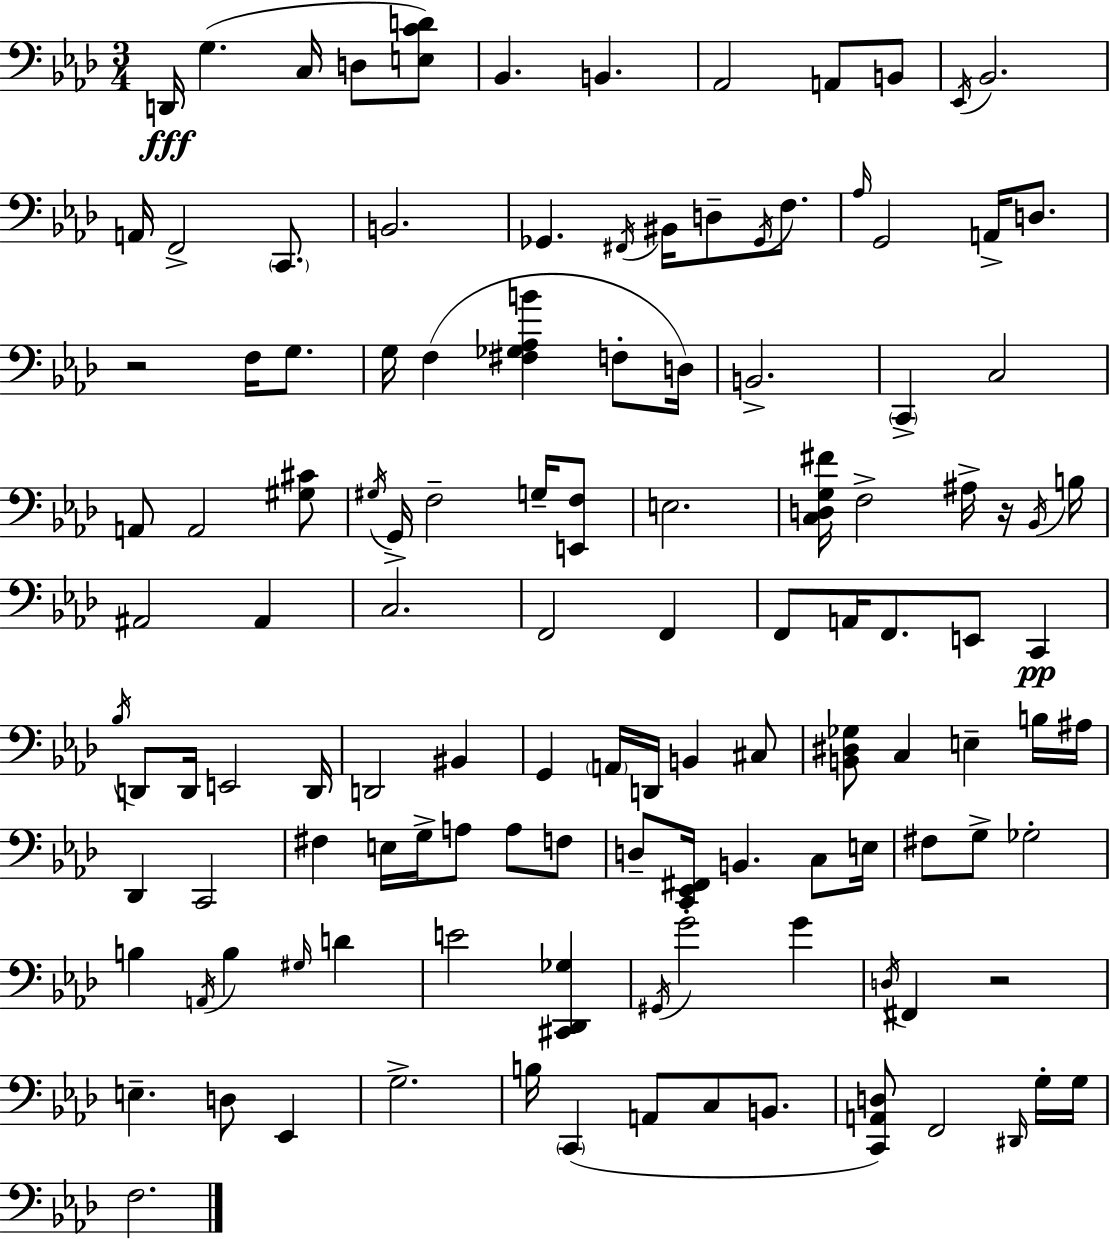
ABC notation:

X:1
T:
M:3/4
L:1/8
K:Ab clef=bass
!fff!=D,,/2 (G,3 C,/2 =D, [=E,C=D]) | B,,3 =B,,3 | A,,4 =A,, =B,, | {/E,,/2} B,,6 |
=A,,/2 !accent!F,,4 C,,3/2 | =B,,6 | _G,,3 {/^F,,/2} ^B,,/2 !tenuto!=D, {/_G,,/2} =F,3/2 | {A,/2} G,,4 !accent!=A,,/2 =D,3/2 |
z4 F,/2 G,3/2 | G,/2 (F,2 [^F,_G,A,=B]2 .=F, =D,/2) | !accent!=B,,6 | !accent!C,,2 C,4 |
=A,, =A,,4 [^G,^C] | {/^G,/2} !accent!=G,,/2 !tenuto!F,4 !tenuto!=G,/2 [=E,,F,] | =E,6 | [C,=D,G,^F]/2 !accent!=F,4 !accent!^A,/2 z/2 {/B,,/2} =B,/2 |
^A,,4 ^A,,2 | C,6 | F,,4 F,,2 | F,, =A,,/2 F,,3/2 =E,, !pp!C,,2 |
{/B,/2} =D,, =D,,/2 =E,,4 =D,,/2 | =D,,4 ^B,,2 | G,,2 =A,,/2 =D,,/2 =B,,2 ^C, | [=B,,^D,_G,] C,2 !tenuto!=E,2 =B,/2 ^A,/2 |
D,,2 C,,4 | ^F,2 =E,/2 !accent!G,/2 =A, =A, =F, | !tenuto!=D, [C,,E,,^F,,]/2 =B,,3 C, =E,/2 | ^F, !accent!G, ._G,4 |
=B,2 {/=A,,/2} =B,2 {^G,/2} =D2 | =E4 [^C,,D,,_G,]2 | {/^G,,/2} .=G4 =G2 | {/=D,/2} ^F,,2 z4 |
!tenuto!=E,3 =D, _E,,2 | !accent!G,6 | =B,/2 (C,,2 =A,, C, =B,,3/2 | [C,,=A,,=D,]) F,,4 {^D,,/2} .G,/2 G,/2 |
F,6 |]